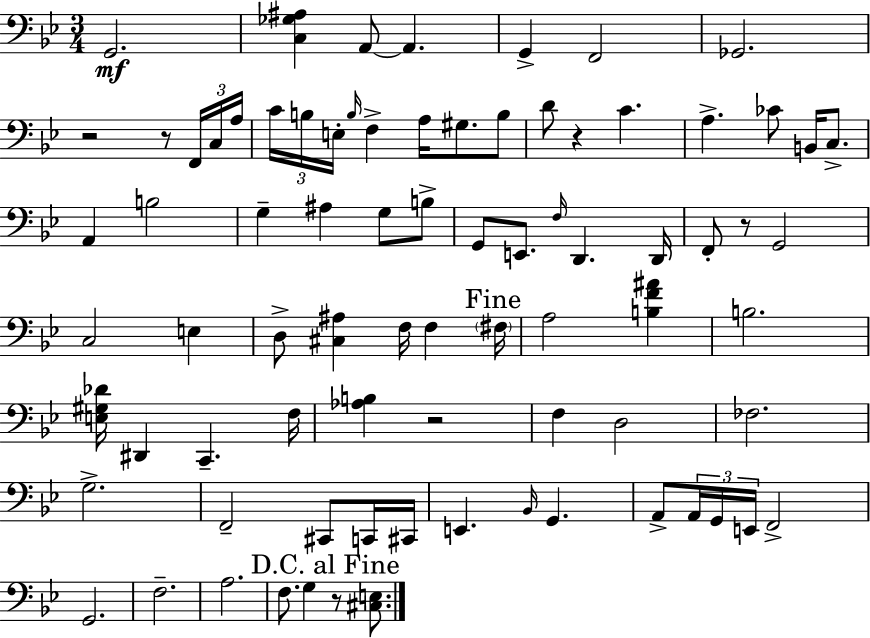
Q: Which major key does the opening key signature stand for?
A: Bb major